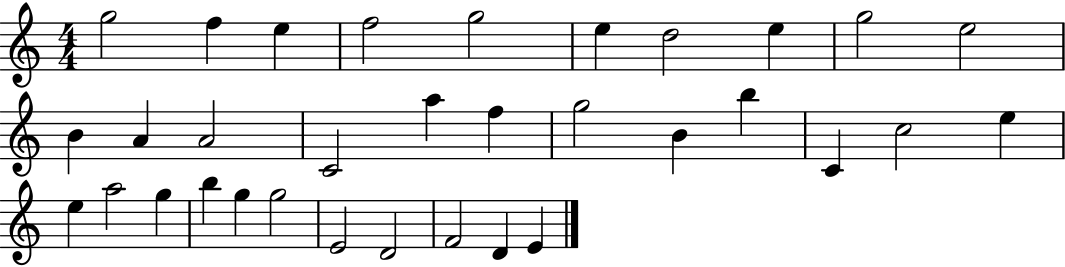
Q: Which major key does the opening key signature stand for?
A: C major